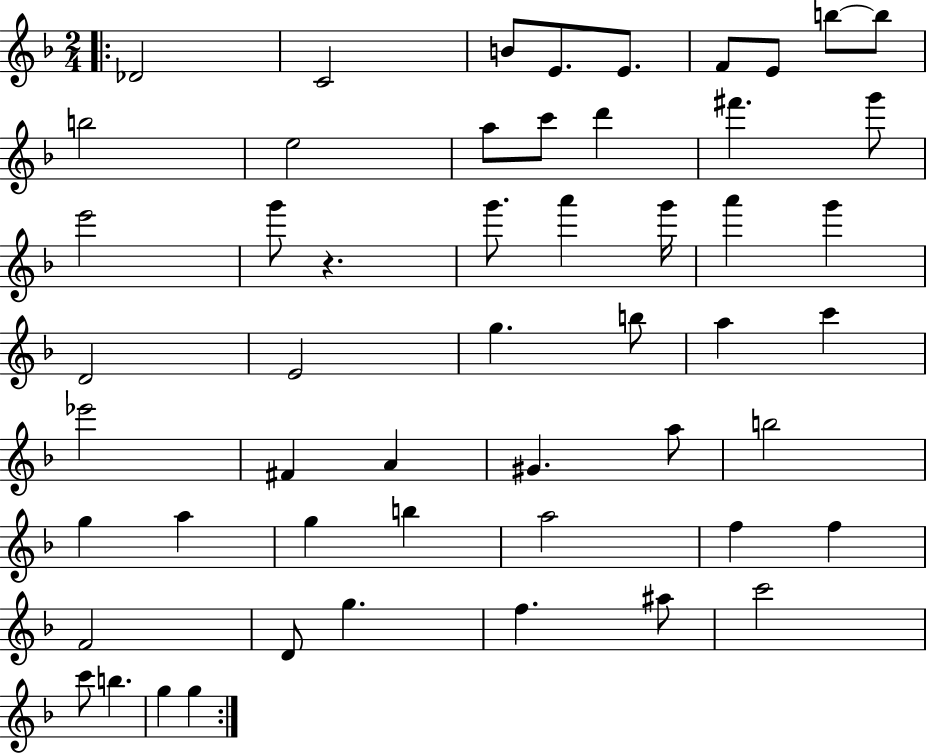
X:1
T:
M:2/4
L:1/8
K:F
|: _D4 | C4 | =B E3/2 E3/2 | F E =b- =b |
=b4 | e4 | a c' d'2 | ^f'3 g' |
e'4 | g' z3 | g'3/2 a'2 g'/2 | a'2 g'2 |
D4 | E4 | g3 =b | a2 c'2 |
_e'4 | ^F2 A2 | ^G3 a | =b4 |
g2 a2 | g2 =b2 | a4 | f2 f2 |
F4 | D g3 | f3 ^a | c'4 |
c' =b3 | g2 g2 :|